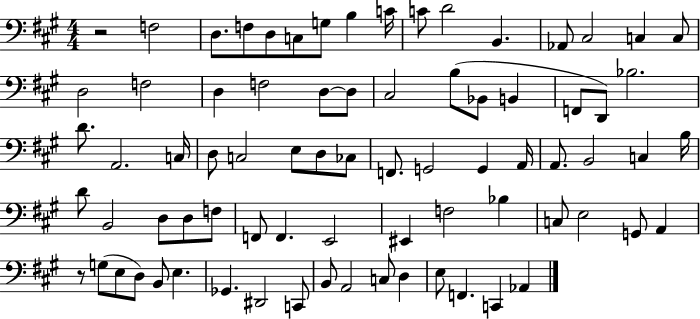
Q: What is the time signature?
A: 4/4